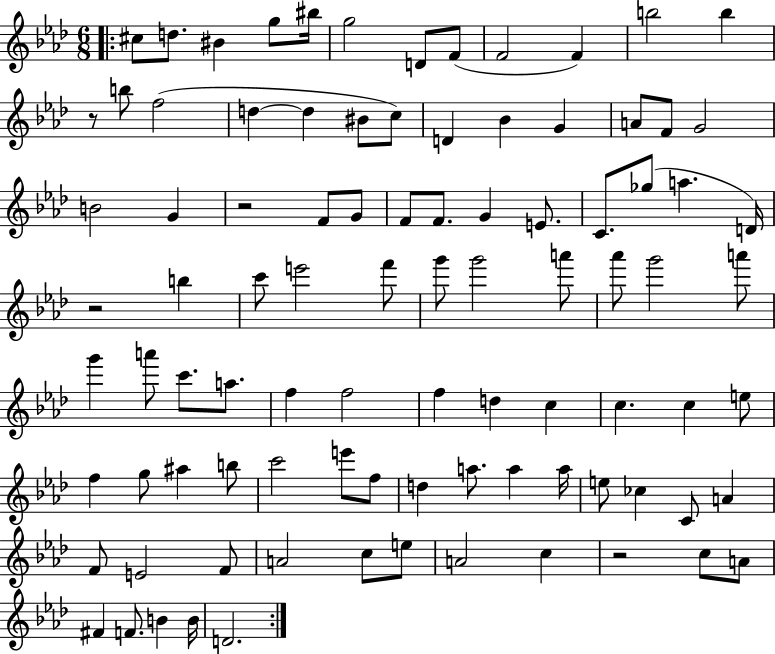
C#5/e D5/e. B#4/q G5/e B#5/s G5/h D4/e F4/e F4/h F4/q B5/h B5/q R/e B5/e F5/h D5/q D5/q B#4/e C5/e D4/q Bb4/q G4/q A4/e F4/e G4/h B4/h G4/q R/h F4/e G4/e F4/e F4/e. G4/q E4/e. C4/e. Gb5/e A5/q. D4/s R/h B5/q C6/e E6/h F6/e G6/e G6/h A6/e Ab6/e G6/h A6/e G6/q A6/e C6/e. A5/e. F5/q F5/h F5/q D5/q C5/q C5/q. C5/q E5/e F5/q G5/e A#5/q B5/e C6/h E6/e F5/e D5/q A5/e. A5/q A5/s E5/e Cb5/q C4/e A4/q F4/e E4/h F4/e A4/h C5/e E5/e A4/h C5/q R/h C5/e A4/e F#4/q F4/e. B4/q B4/s D4/h.